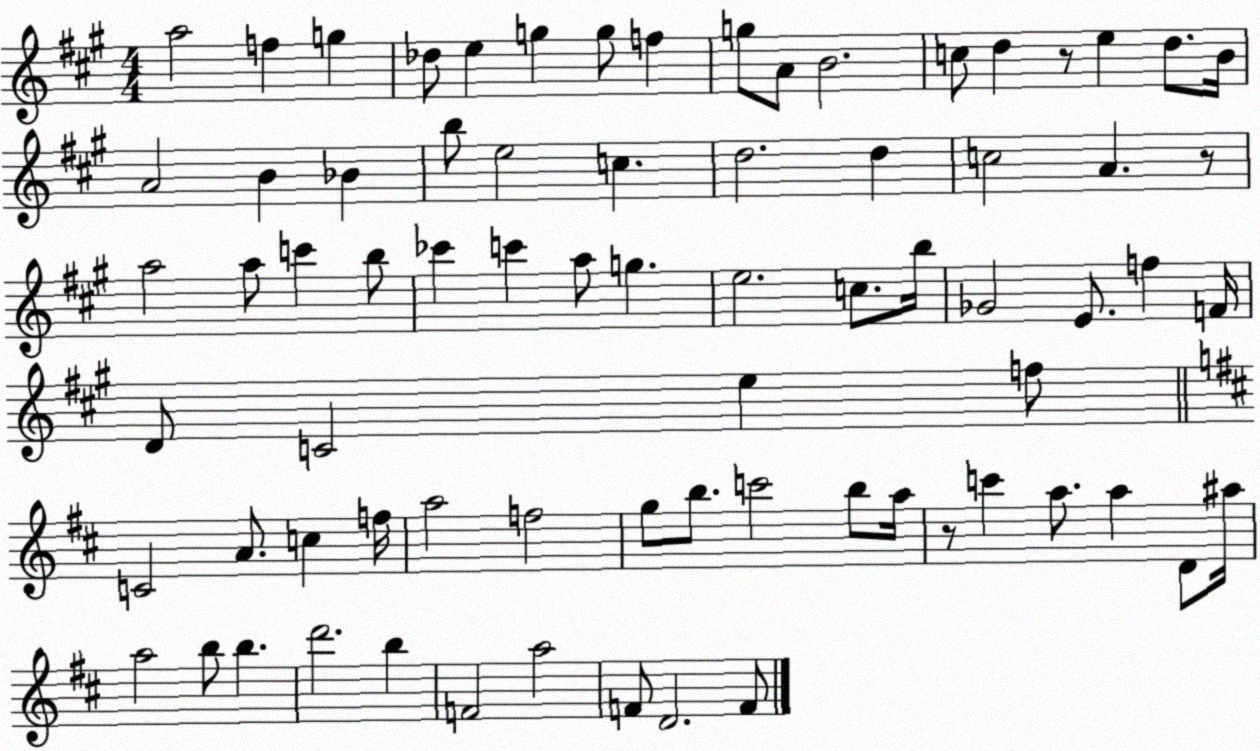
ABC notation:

X:1
T:
M:4/4
L:1/8
K:A
a4 =f2 =g2 | _d e2 =g2 =g =f2 | =g A B6 | =c d2 z e2 d3/2 B/2 |
A4 B2 _B2 | b e4 =c3 | d6 d2 | =c4 A3 z |
a4 a =c'2 b | _c'2 =c'2 a =g3 | e6 =c3/2 b/2 | _G4 E3/2 =f2 =F/2 |
D =C4 e2 =f ||
K:D
=C4 A3/2 =c2 =f/2 | a4 =f4 | g b3/2 =c'4 b a/2 | z =c'2 a3/2 a2 D ^a/2 |
a4 b b3 | d'6 b2 | =F4 a4 | =F D6 =F |]